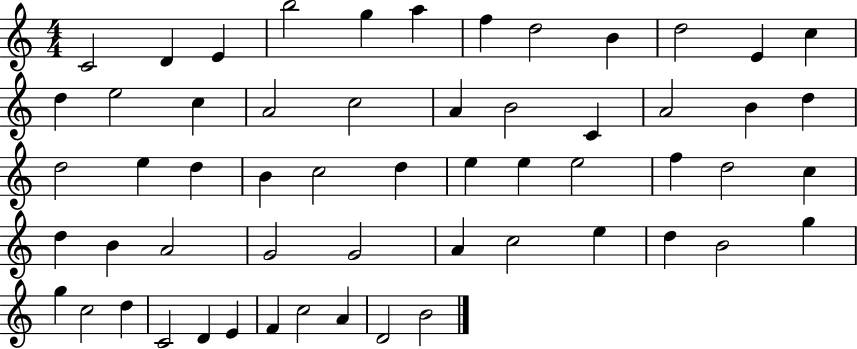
C4/h D4/q E4/q B5/h G5/q A5/q F5/q D5/h B4/q D5/h E4/q C5/q D5/q E5/h C5/q A4/h C5/h A4/q B4/h C4/q A4/h B4/q D5/q D5/h E5/q D5/q B4/q C5/h D5/q E5/q E5/q E5/h F5/q D5/h C5/q D5/q B4/q A4/h G4/h G4/h A4/q C5/h E5/q D5/q B4/h G5/q G5/q C5/h D5/q C4/h D4/q E4/q F4/q C5/h A4/q D4/h B4/h